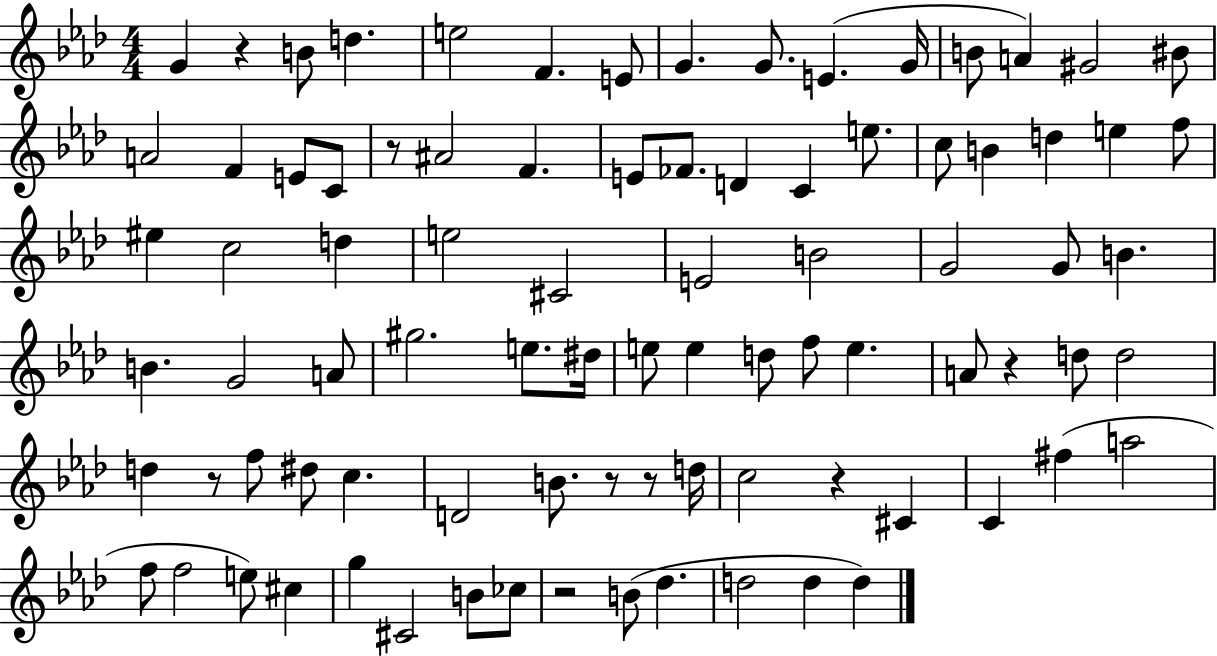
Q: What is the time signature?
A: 4/4